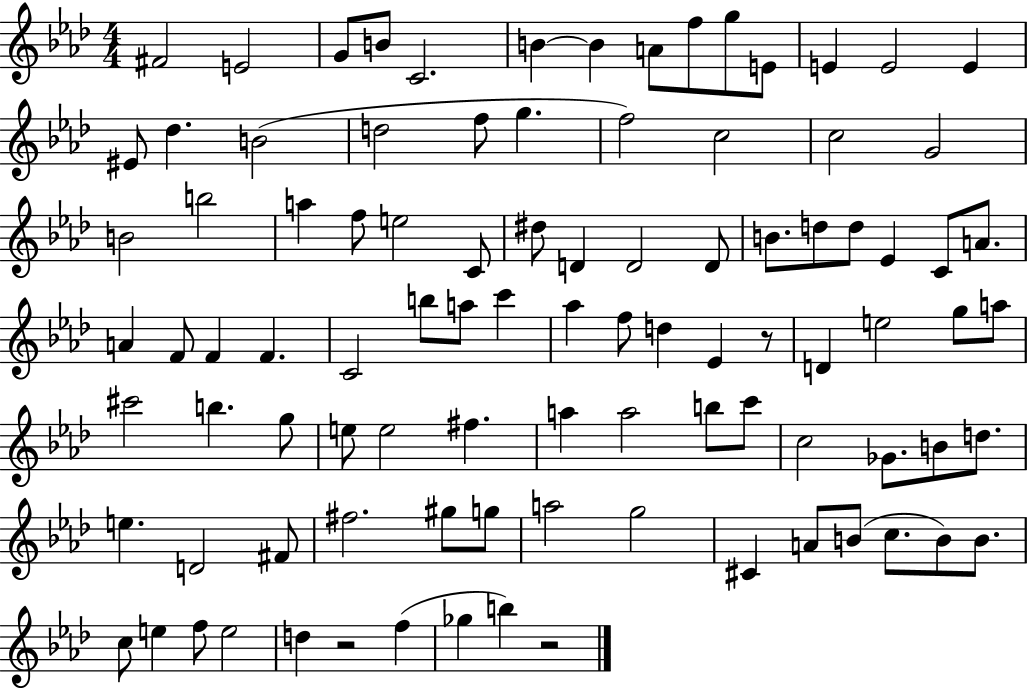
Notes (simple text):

F#4/h E4/h G4/e B4/e C4/h. B4/q B4/q A4/e F5/e G5/e E4/e E4/q E4/h E4/q E#4/e Db5/q. B4/h D5/h F5/e G5/q. F5/h C5/h C5/h G4/h B4/h B5/h A5/q F5/e E5/h C4/e D#5/e D4/q D4/h D4/e B4/e. D5/e D5/e Eb4/q C4/e A4/e. A4/q F4/e F4/q F4/q. C4/h B5/e A5/e C6/q Ab5/q F5/e D5/q Eb4/q R/e D4/q E5/h G5/e A5/e C#6/h B5/q. G5/e E5/e E5/h F#5/q. A5/q A5/h B5/e C6/e C5/h Gb4/e. B4/e D5/e. E5/q. D4/h F#4/e F#5/h. G#5/e G5/e A5/h G5/h C#4/q A4/e B4/e C5/e. B4/e B4/e. C5/e E5/q F5/e E5/h D5/q R/h F5/q Gb5/q B5/q R/h